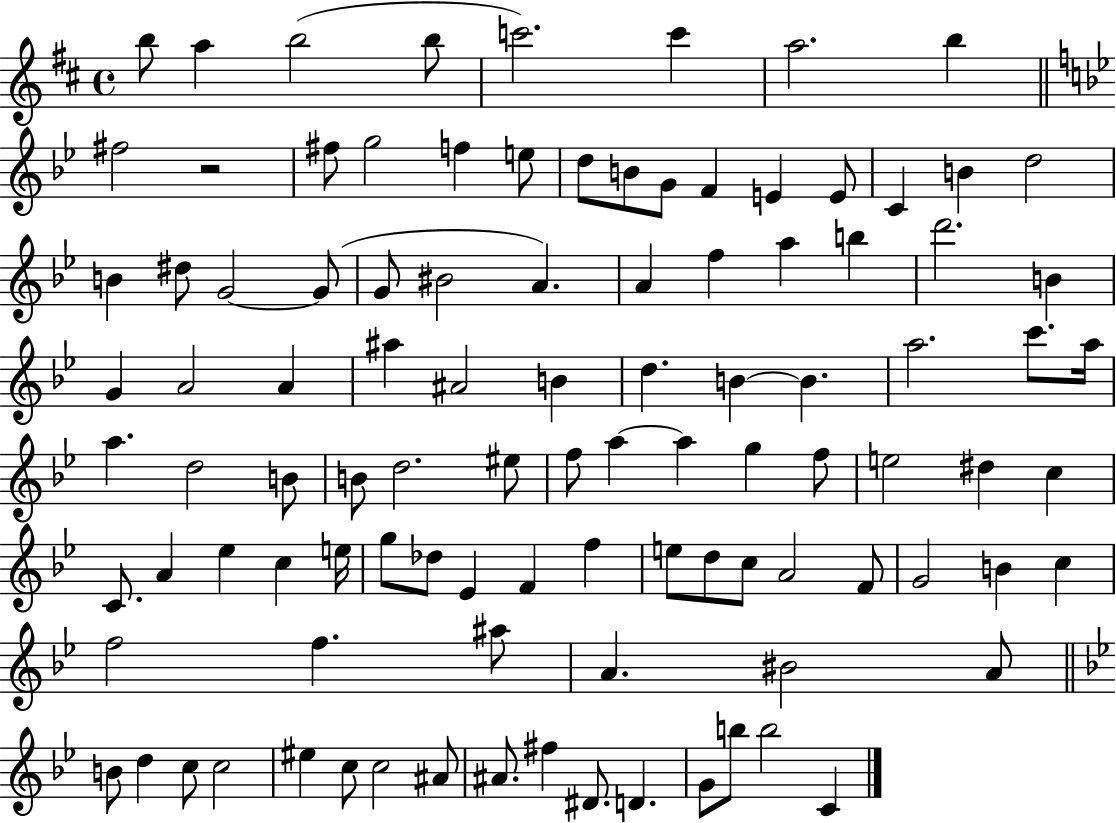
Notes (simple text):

B5/e A5/q B5/h B5/e C6/h. C6/q A5/h. B5/q F#5/h R/h F#5/e G5/h F5/q E5/e D5/e B4/e G4/e F4/q E4/q E4/e C4/q B4/q D5/h B4/q D#5/e G4/h G4/e G4/e B#4/h A4/q. A4/q F5/q A5/q B5/q D6/h. B4/q G4/q A4/h A4/q A#5/q A#4/h B4/q D5/q. B4/q B4/q. A5/h. C6/e. A5/s A5/q. D5/h B4/e B4/e D5/h. E#5/e F5/e A5/q A5/q G5/q F5/e E5/h D#5/q C5/q C4/e. A4/q Eb5/q C5/q E5/s G5/e Db5/e Eb4/q F4/q F5/q E5/e D5/e C5/e A4/h F4/e G4/h B4/q C5/q F5/h F5/q. A#5/e A4/q. B#4/h A4/e B4/e D5/q C5/e C5/h E#5/q C5/e C5/h A#4/e A#4/e. F#5/q D#4/e. D4/q. G4/e B5/e B5/h C4/q